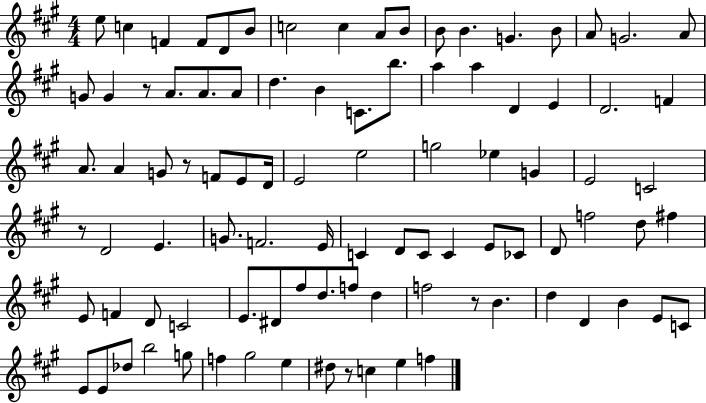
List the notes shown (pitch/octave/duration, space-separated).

E5/e C5/q F4/q F4/e D4/e B4/e C5/h C5/q A4/e B4/e B4/e B4/q. G4/q. B4/e A4/e G4/h. A4/e G4/e G4/q R/e A4/e. A4/e. A4/e D5/q. B4/q C4/e. B5/e. A5/q A5/q D4/q E4/q D4/h. F4/q A4/e. A4/q G4/e R/e F4/e E4/e D4/s E4/h E5/h G5/h Eb5/q G4/q E4/h C4/h R/e D4/h E4/q. G4/e. F4/h. E4/s C4/q D4/e C4/e C4/q E4/e Cb4/e D4/e F5/h D5/e F#5/q E4/e F4/q D4/e C4/h E4/e. D#4/e F#5/e D5/e. F5/e D5/q F5/h R/e B4/q. D5/q D4/q B4/q E4/e C4/e E4/e E4/e Db5/e B5/h G5/e F5/q G#5/h E5/q D#5/e R/e C5/q E5/q F5/q